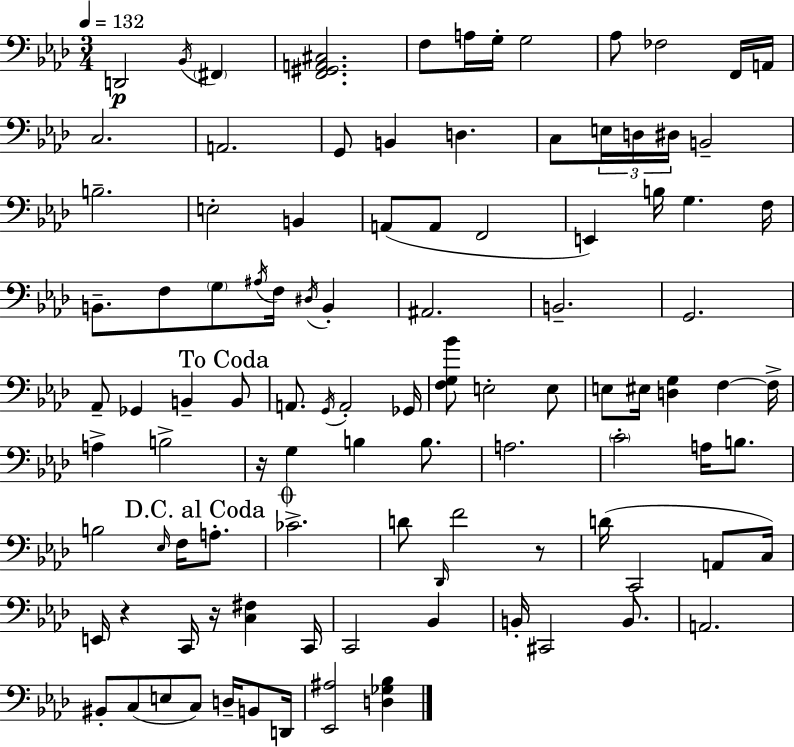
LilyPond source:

{
  \clef bass
  \numericTimeSignature
  \time 3/4
  \key aes \major
  \tempo 4 = 132
  d,2\p \acciaccatura { bes,16 } \parenthesize fis,4 | <f, gis, a, cis>2. | f8 a16 g16-. g2 | aes8 fes2 f,16 a,16 | \break c2. | a,2. | g,8 b,4 d4. | c8 \tuplet 3/2 { e16 d16 dis16 } b,2-- | \break b2.-- | e2-. b,4 | a,8( a,8 f,2 | e,4) b16 g4. f16 | \break b,8.-- f8 \parenthesize g8 \acciaccatura { ais16 } f16 \acciaccatura { dis16 } b,4-. | ais,2. | b,2.-- | g,2. | \break aes,8-- ges,4 b,4-- b,8 | \once \override Score.RehearsalMark.break-visibility = #begin-of-line-invisible \once \override Score.RehearsalMark.self-alignment-X = #RIGHT \mark "To Coda" a,8. \acciaccatura { g,16 } a,2-. ges,16 | <f g bes'>8 e2-. e8 | e8 eis16 <d g>4 f4~ f16-> | \break a4-> b2-> | r16 g4 b4 b8. | a2. | \parenthesize c'2-. a16 b8. | \break b2 \grace { ees16 } f16 a8.-. | \once \override Score.RehearsalMark.break-visibility = #begin-of-line-invisible \once \override Score.RehearsalMark.self-alignment-X = #RIGHT \mark "D.C. al Coda" <>^\markup { \musicglyph "scripts.coda" } ces'2.-> | d'8 \grace { des,16 } f'2 r8 | d'16( c,2 a,8 c16) | \break e,16 r4 c,16 r16 <c fis>4 c,16 | c,2 bes,4 | b,16-. cis,2 b,8. | a,2. | \break bis,8-. c8( e8 c8) d16-- b,8 d,16 | <ees, ais>2 <d ges bes>4 | \bar "|."
}